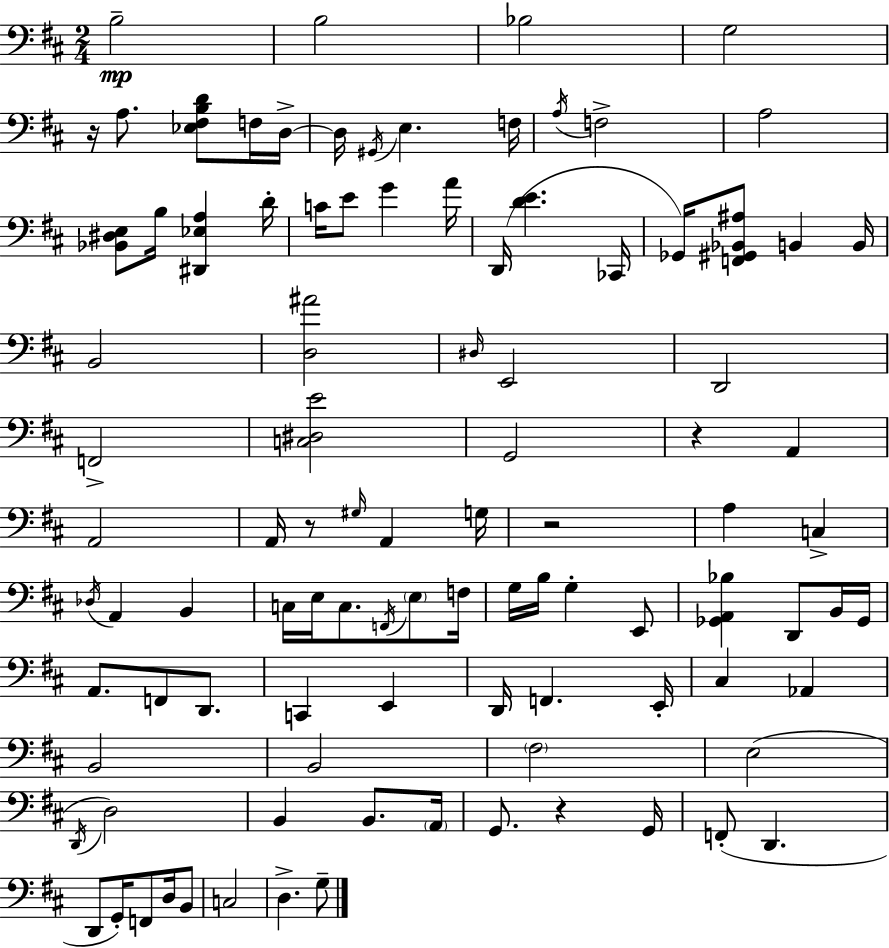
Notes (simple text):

B3/h B3/h Bb3/h G3/h R/s A3/e. [Eb3,F#3,B3,D4]/e F3/s D3/s D3/s {G#2/s} E3/q. F3/s {A3/s} F3/h A3/h [Bb2,D#3,E3]/e B3/s [D#2,Eb3,A3]/q D4/s C4/s E4/e G4/q A4/s D2/s [D4,E4]/q. Cb2/s Gb2/s [F2,G#2,Bb2,A#3]/e B2/q B2/s B2/h [D3,A#4]/h {D#3/s} E2/h D2/h F2/h [C3,D#3,E4]/h G2/h R/q A2/q A2/h A2/s R/e {G#3/s} A2/q G3/s R/h A3/q C3/q {Db3/s} A2/q B2/q C3/s E3/s C3/e. {F2/s} E3/e F3/s G3/s B3/s G3/q E2/e [Gb2,A2,Bb3]/q D2/e B2/s Gb2/s A2/e. F2/e D2/e. C2/q E2/q D2/s F2/q. E2/s C#3/q Ab2/q B2/h B2/h F#3/h E3/h {D2/s} D3/h B2/q B2/e. A2/s G2/e. R/q G2/s F2/e D2/q. D2/e G2/s F2/e D3/s B2/e C3/h D3/q. G3/e